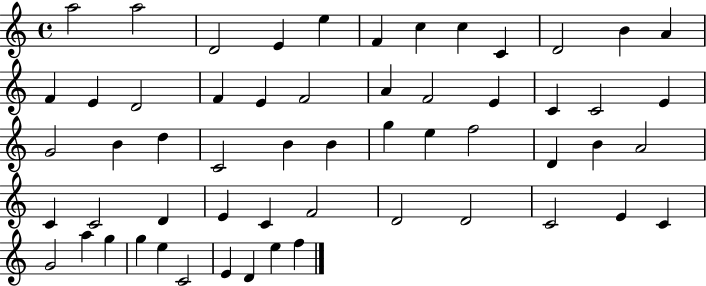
A5/h A5/h D4/h E4/q E5/q F4/q C5/q C5/q C4/q D4/h B4/q A4/q F4/q E4/q D4/h F4/q E4/q F4/h A4/q F4/h E4/q C4/q C4/h E4/q G4/h B4/q D5/q C4/h B4/q B4/q G5/q E5/q F5/h D4/q B4/q A4/h C4/q C4/h D4/q E4/q C4/q F4/h D4/h D4/h C4/h E4/q C4/q G4/h A5/q G5/q G5/q E5/q C4/h E4/q D4/q E5/q F5/q